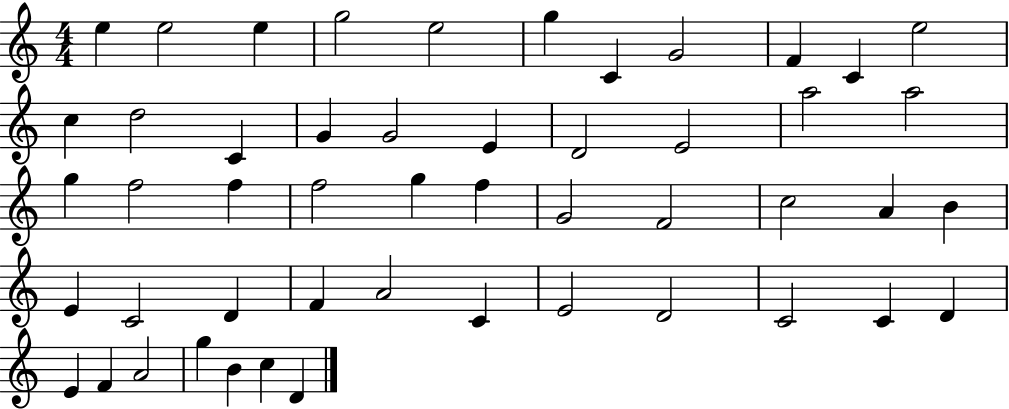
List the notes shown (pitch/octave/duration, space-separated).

E5/q E5/h E5/q G5/h E5/h G5/q C4/q G4/h F4/q C4/q E5/h C5/q D5/h C4/q G4/q G4/h E4/q D4/h E4/h A5/h A5/h G5/q F5/h F5/q F5/h G5/q F5/q G4/h F4/h C5/h A4/q B4/q E4/q C4/h D4/q F4/q A4/h C4/q E4/h D4/h C4/h C4/q D4/q E4/q F4/q A4/h G5/q B4/q C5/q D4/q